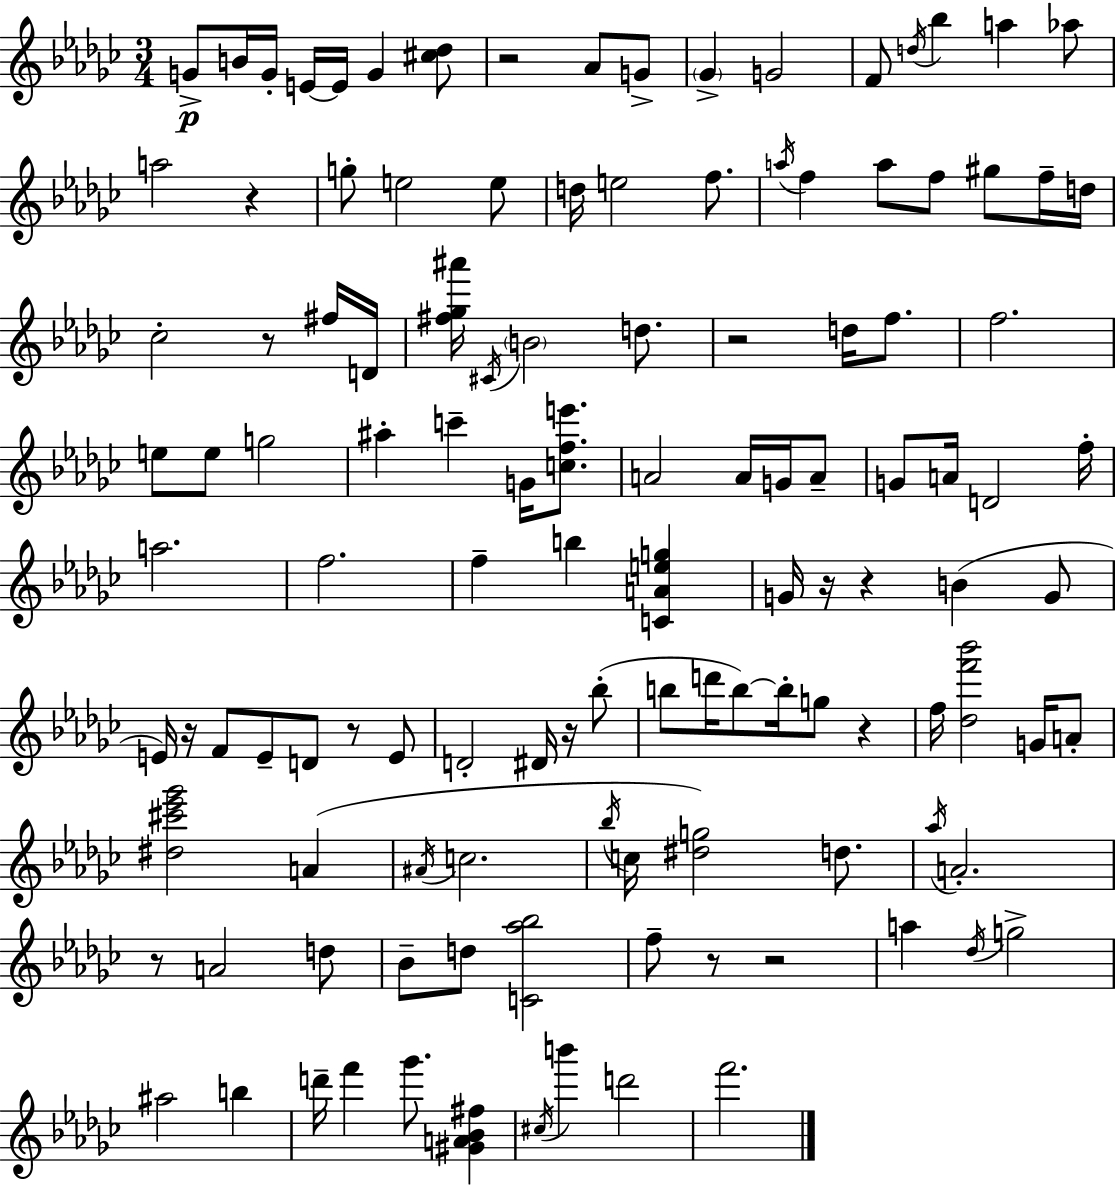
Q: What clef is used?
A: treble